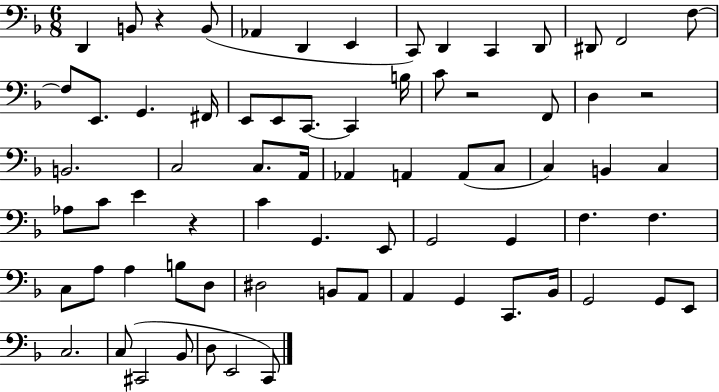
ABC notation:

X:1
T:
M:6/8
L:1/8
K:F clef=bass
D,,2 =B,, z2 (=B,, | _A,,2 D,,2 E,,2 | C,,) D,,2 C,,2 D,, | ^D,, F,,4 F,- |
F, E,,3/2 G,,3 ^F,,/2 | E,, E,, C,,3/2- C,,2 =B,/2 | C z4 F,, | D,2 z4 |
=B,,6 | C,4 C,3/2 A,,/2 | _A,,2 =A,,2 (=A,, C, | C,2) =B,,2 C,2 |
_A, C E2 z2 | C2 G,,3 E,, | G,,4 G,,2 | F,3 F,3 |
C, A, A,2 =B, D, | ^D,4 =B,, A,, | A,,2 G,,2 C,,3/2 B,,/2 | G,,4 G,, E,, |
C,6 | (C, ^C,,4 B,, | D, E,,4 C,,) |]